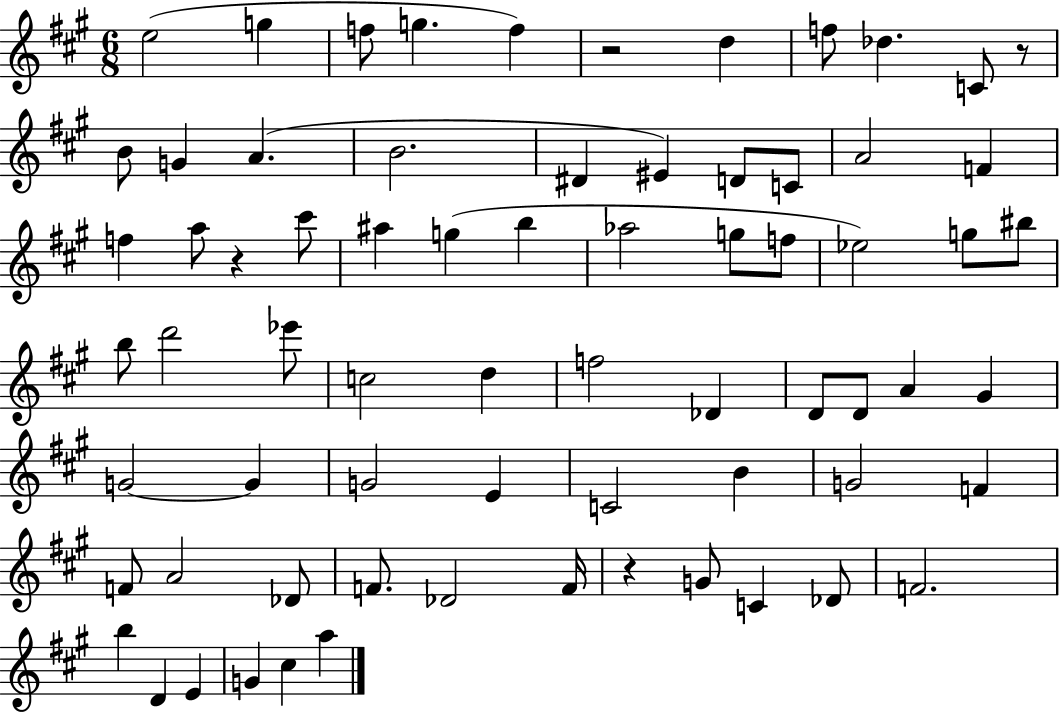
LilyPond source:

{
  \clef treble
  \numericTimeSignature
  \time 6/8
  \key a \major
  e''2( g''4 | f''8 g''4. f''4) | r2 d''4 | f''8 des''4. c'8 r8 | \break b'8 g'4 a'4.( | b'2. | dis'4 eis'4) d'8 c'8 | a'2 f'4 | \break f''4 a''8 r4 cis'''8 | ais''4 g''4( b''4 | aes''2 g''8 f''8 | ees''2) g''8 bis''8 | \break b''8 d'''2 ees'''8 | c''2 d''4 | f''2 des'4 | d'8 d'8 a'4 gis'4 | \break g'2~ g'4 | g'2 e'4 | c'2 b'4 | g'2 f'4 | \break f'8 a'2 des'8 | f'8. des'2 f'16 | r4 g'8 c'4 des'8 | f'2. | \break b''4 d'4 e'4 | g'4 cis''4 a''4 | \bar "|."
}